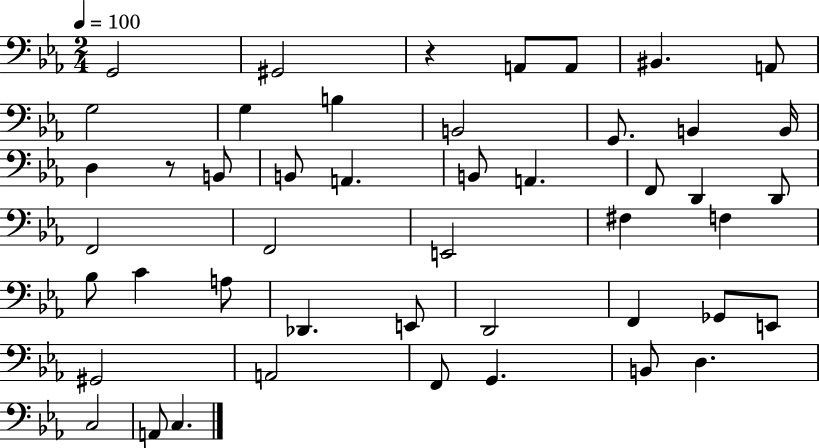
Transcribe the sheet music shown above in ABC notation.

X:1
T:
M:2/4
L:1/8
Q:1/4=100
K:Eb clef=bass
G,,4 | ^G,,4 | z2 =A,, =A,, | ^B,,3 =A,, |
G,4 | G,2 =B,2 | =B,,4 | G,,3/2 =B,,2 =B,,/2 |
D,2 z =B,, | =B,, =A,,3 | =B,, =A,,3 | F,, D,,2 D,, |
F,,4 | F,,4 | =E,,4 | ^F,2 =F,2 |
B, C2 =A, | _D,,3 =E,, | D,,4 | F,,2 _G,, =E,, |
^G,,4 | =A,,4 | F,, G,,3 | =B,, D,3 |
C,4 | =A,, C,3 |]